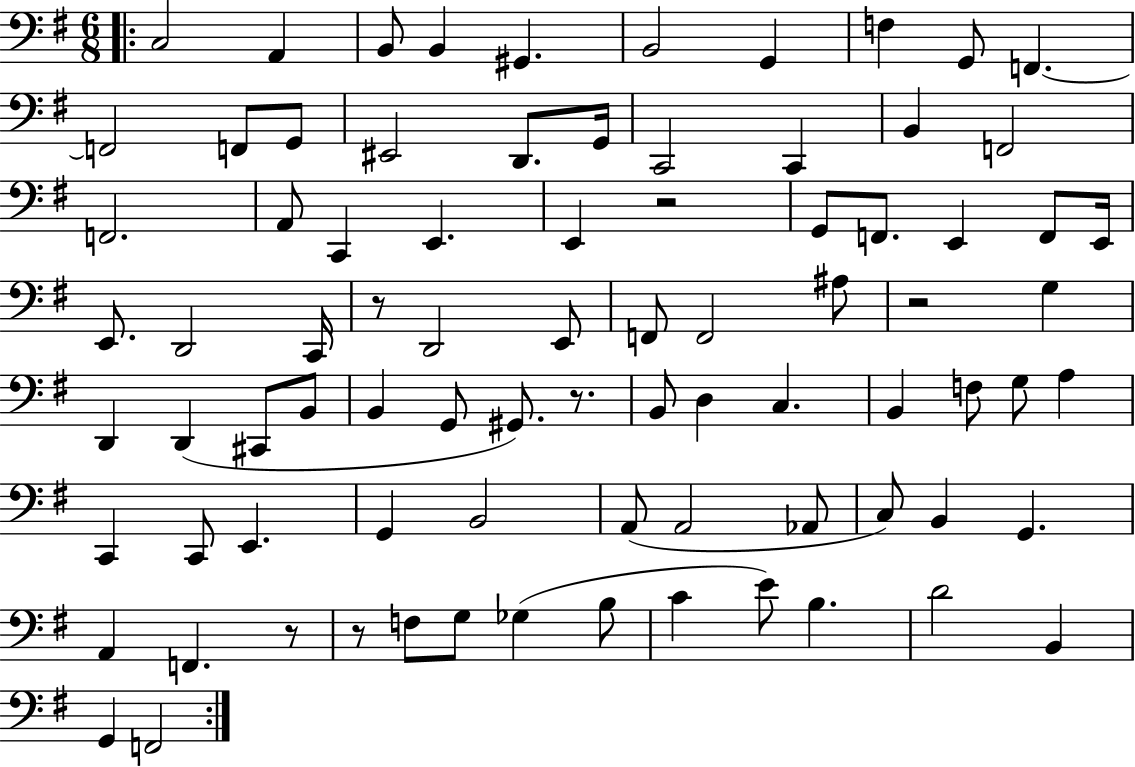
X:1
T:
M:6/8
L:1/8
K:G clef=bass
|: C,4 A,,2 | B,, B,,2 ^G,,3 | B,,4 G,,2 | =F,2 G,, =F,,3- |
=F,,4 =F,, G,, | ^E,,4 D,,3/2 G,,/2 | C,,4 C,,2 | B,,2 =F,,4 |
=F,,6 | A,, C,,2 E,,3 | E,,2 z4 | G,, =F,,3/2 E,,2 =F,, E,,/2 |
E,,3/2 D,,4 C,,/2 | z D,,4 E,, | =F,, =F,,4 ^A, | z4 G,2 |
D,,2 (D,,2 ^C,, B,, | B,,2 G,, ^G,,3/2) z3/2 | B,, D,2 C,3 | B,,2 =F, G, A,2 |
C,,2 C,, E,,3 | G,,2 B,,4 | (A,, A,,4 _A,, | C,) B,,2 G,,3 |
A,,2 =F,,3 z | z =F, G, (_G,2 B, | C2 E) B,3 | D4 B,,2 |
G,,2 =F,,4 :|